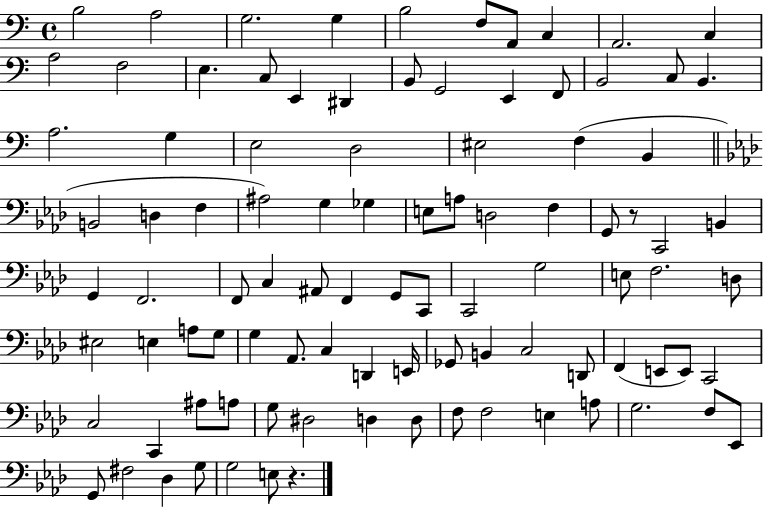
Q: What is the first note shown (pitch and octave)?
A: B3